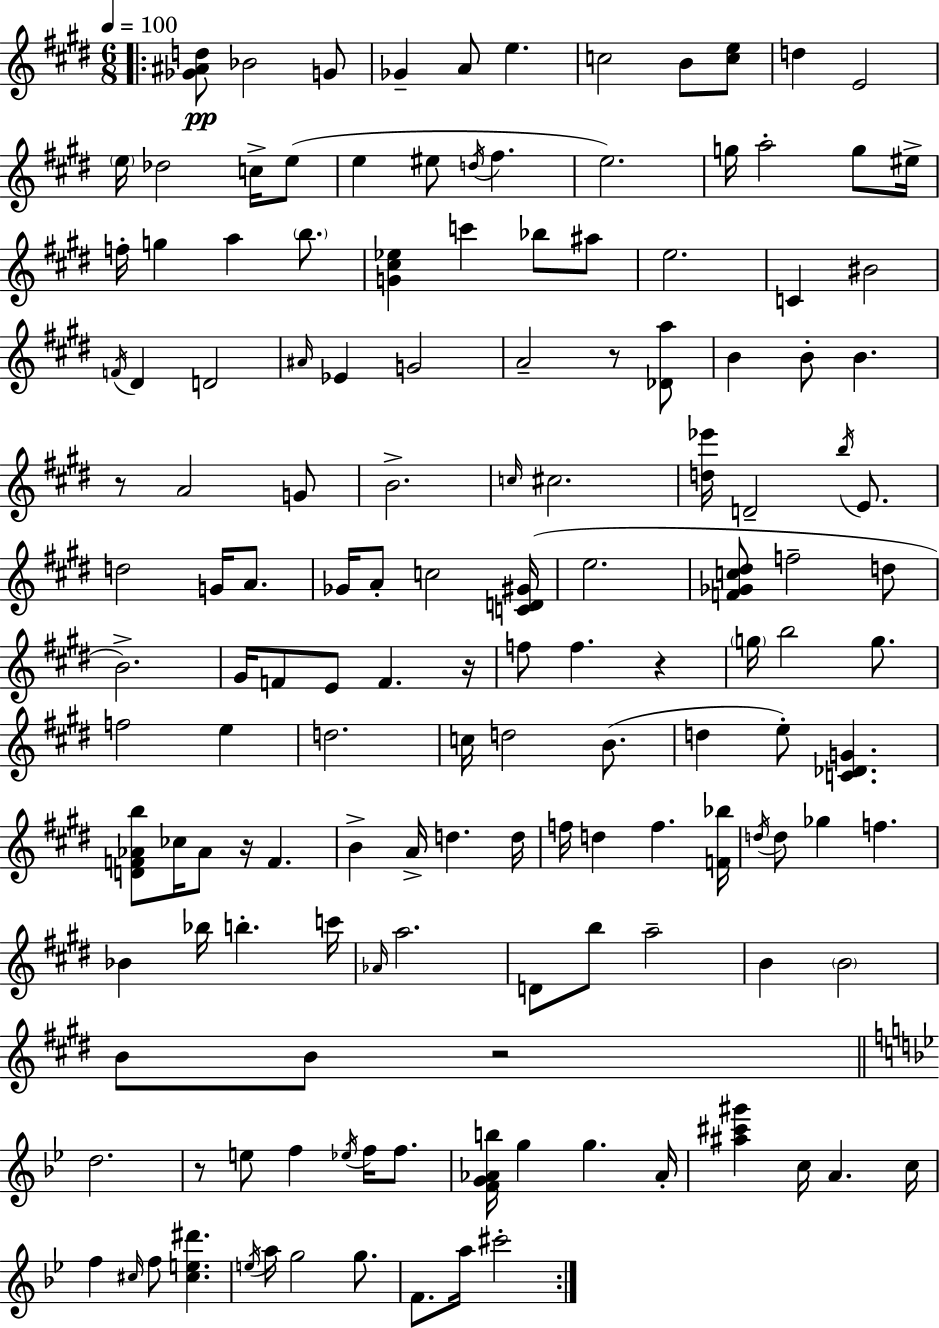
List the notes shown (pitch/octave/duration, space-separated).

[Gb4,A#4,D5]/e Bb4/h G4/e Gb4/q A4/e E5/q. C5/h B4/e [C5,E5]/e D5/q E4/h E5/s Db5/h C5/s E5/e E5/q E#5/e {D5/s} F#5/q. E5/h. G5/s A5/h G5/e E#5/s F5/s G5/q A5/q B5/e. [G4,C#5,Eb5]/q C6/q Bb5/e A#5/e E5/h. C4/q B#4/h {F4/s} D#4/q D4/h {A#4/s} Eb4/q G4/h A4/h R/e [Db4,A5]/e B4/q B4/e B4/q. R/e A4/h G4/e B4/h. {C5/s} C#5/h. [D5,Eb6]/s D4/h {B5/s} E4/e. D5/h G4/s A4/e. Gb4/s A4/e C5/h [C4,D4,G#4]/s E5/h. [F4,Gb4,C5,D#5]/e F5/h D5/e B4/h. G#4/s F4/e E4/e F4/q. R/s F5/e F5/q. R/q G5/s B5/h G5/e. F5/h E5/q D5/h. C5/s D5/h B4/e. D5/q E5/e [C4,Db4,G4]/q. [D4,F4,Ab4,B5]/e Cb5/s Ab4/e R/s F4/q. B4/q A4/s D5/q. D5/s F5/s D5/q F5/q. [F4,Bb5]/s {D5/s} D5/e Gb5/q F5/q. Bb4/q Bb5/s B5/q. C6/s {Ab4/s} A5/h. D4/e B5/e A5/h B4/q B4/h B4/e B4/e R/h D5/h. R/e E5/e F5/q {Eb5/s} F5/s F5/e. [F4,G4,Ab4,B5]/s G5/q G5/q. Ab4/s [A#5,C#6,G#6]/q C5/s A4/q. C5/s F5/q {C#5/s} F5/e [C#5,E5,D#6]/q. {E5/s} A5/s G5/h G5/e. F4/e. A5/s C#6/h